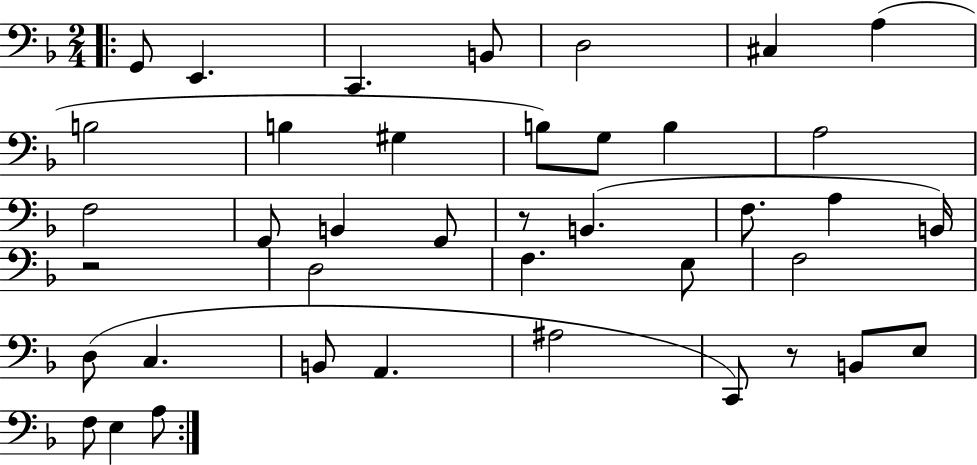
X:1
T:
M:2/4
L:1/8
K:F clef=bass
|: G,, E,,3 | C,,3 =B,, | D,4 | ^C,2 (A,2 |
=B,4 | =B,2 ^G,2 | =B,) G, =B,2 | A,4 |
F,4 | G,, =B,,2 G,, | z (=B,,3 | F,3/2 A,2 =B,,/2) |
z4 | D,4 | F,3 E, | F,4 |
(D, C,3 | =B,, A,,3 | ^A,4 | C,,) z =B,, E, |
F, E,2 A, :|